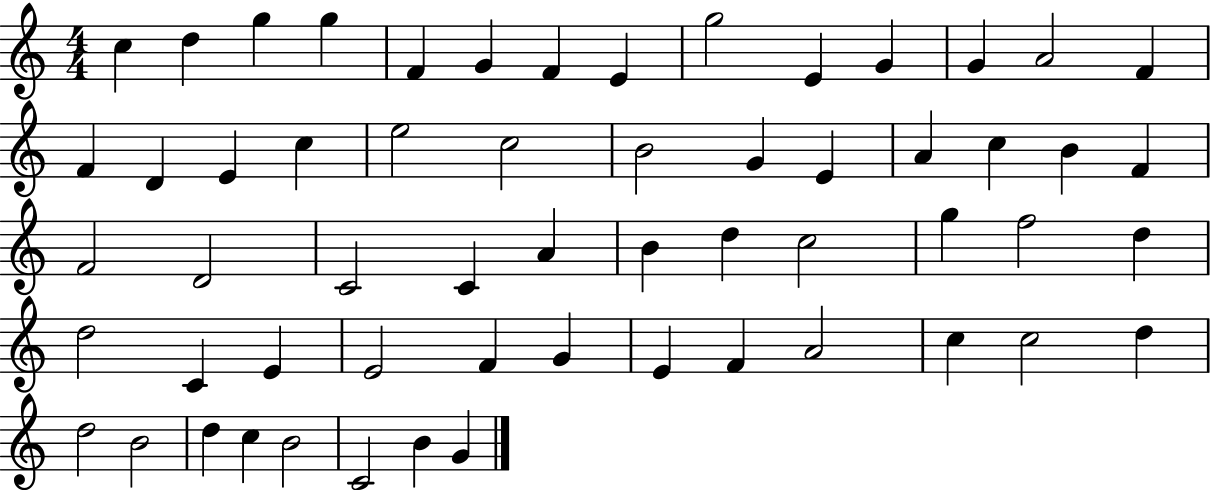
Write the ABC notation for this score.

X:1
T:
M:4/4
L:1/8
K:C
c2 d2 g2 g2 | F2 G2 F2 E2 | g4 E2 G2 | G2 A4 F2 |
F2 D2 E2 c2 | e4 c4 | B4 G2 E2 | A2 c2 B2 F2 |
F4 D4 | C4 C2 A2 | B2 d2 c4 | g2 f4 d2 |
d4 C2 E2 | E4 F2 G2 | E2 F2 A4 | c2 c4 d2 |
d4 B4 | d2 c2 B4 | C4 B2 G2 |]